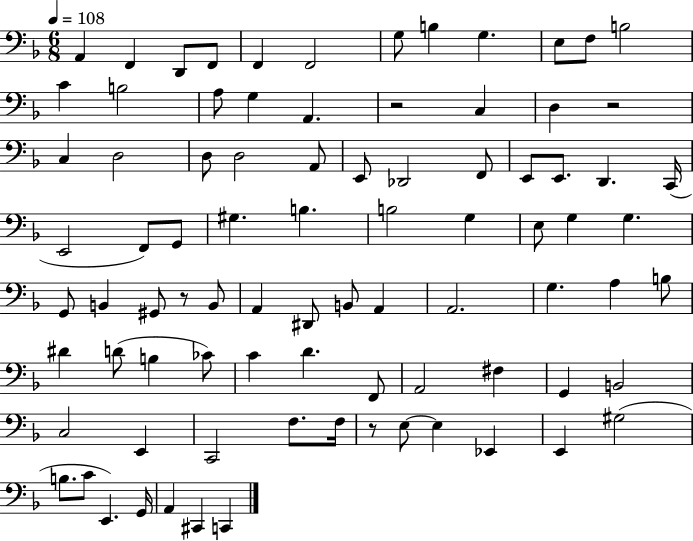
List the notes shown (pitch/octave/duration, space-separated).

A2/q F2/q D2/e F2/e F2/q F2/h G3/e B3/q G3/q. E3/e F3/e B3/h C4/q B3/h A3/e G3/q A2/q. R/h C3/q D3/q R/h C3/q D3/h D3/e D3/h A2/e E2/e Db2/h F2/e E2/e E2/e. D2/q. C2/s E2/h F2/e G2/e G#3/q. B3/q. B3/h G3/q E3/e G3/q G3/q. G2/e B2/q G#2/e R/e B2/e A2/q D#2/e B2/e A2/q A2/h. G3/q. A3/q B3/e D#4/q D4/e B3/q Cb4/e C4/q D4/q. F2/e A2/h F#3/q G2/q B2/h C3/h E2/q C2/h F3/e. F3/s R/e E3/e E3/q Eb2/q E2/q G#3/h B3/e. C4/e E2/q. G2/s A2/q C#2/q C2/q